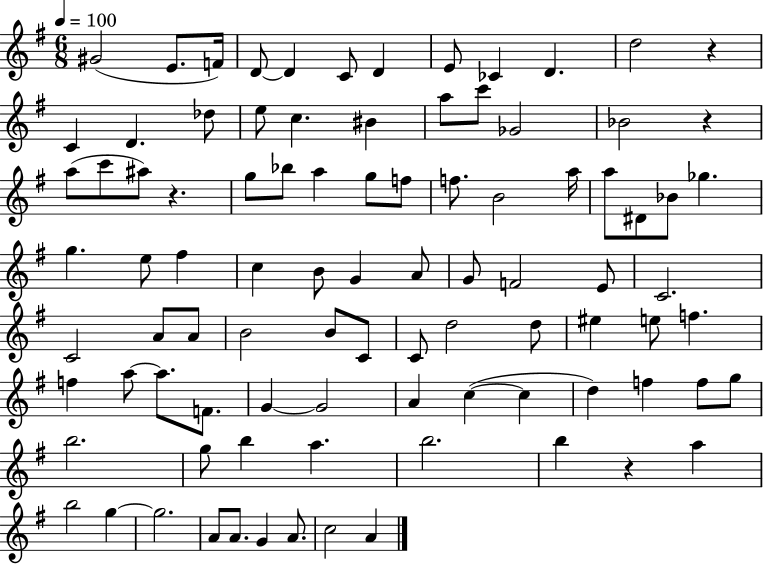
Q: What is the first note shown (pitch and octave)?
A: G#4